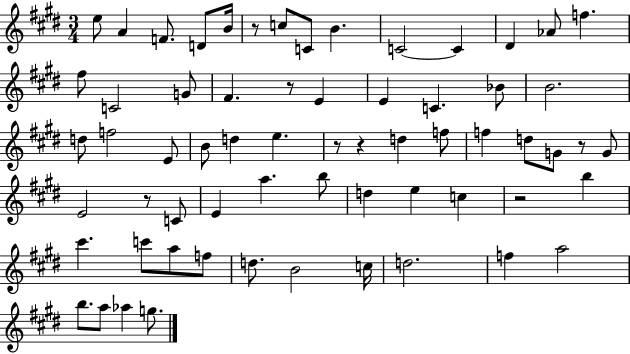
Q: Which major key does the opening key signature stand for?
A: E major